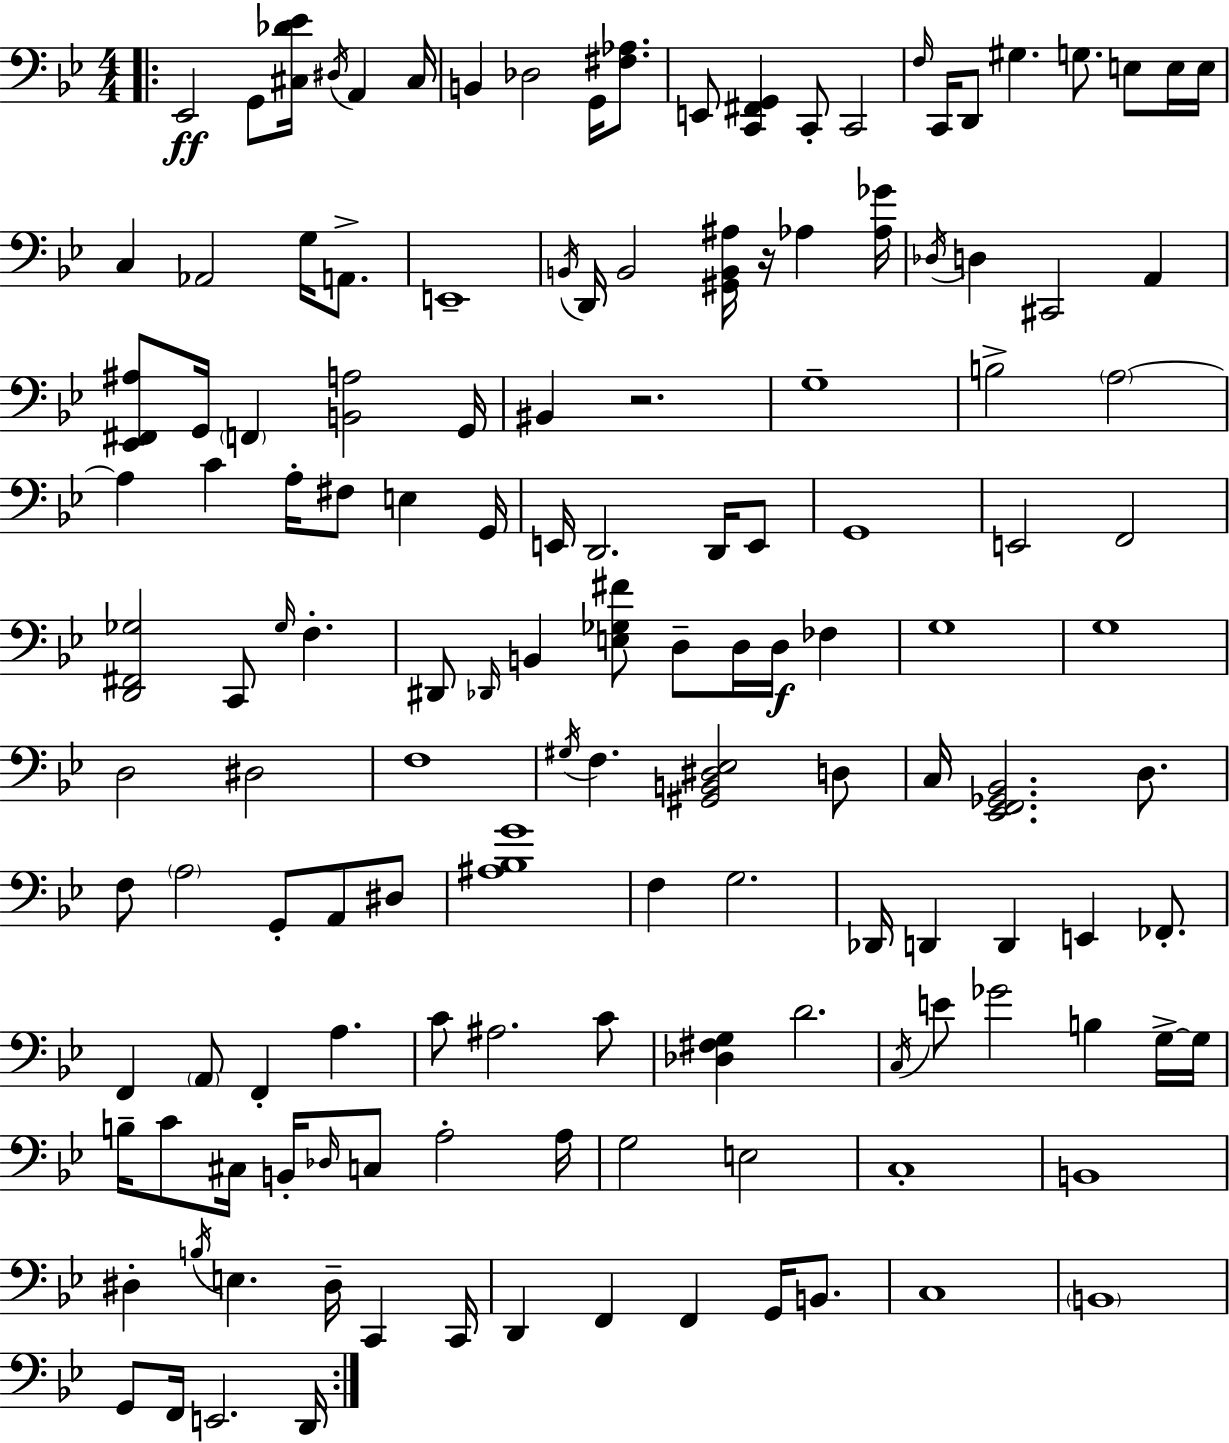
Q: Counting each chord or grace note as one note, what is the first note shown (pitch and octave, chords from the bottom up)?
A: Eb2